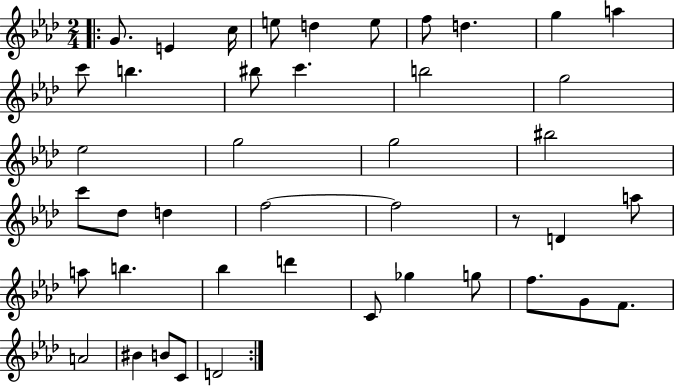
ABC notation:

X:1
T:
M:2/4
L:1/8
K:Ab
|: G3/2 =E2 c/2 | =e =d2 =e | f =d3 | g2 =a2 |
c' =b3 | ^b c'3 | =b4 | g4 |
e4 | g4 | g4 | ^b4 |
c' d =d2 | f4- | f4 | z =D2 =a |
=a =b3 | b2 =d'2 | C _g2 =g | f3/2 G F3/2 |
=A4 | ^B2 =B C | =D4 :|